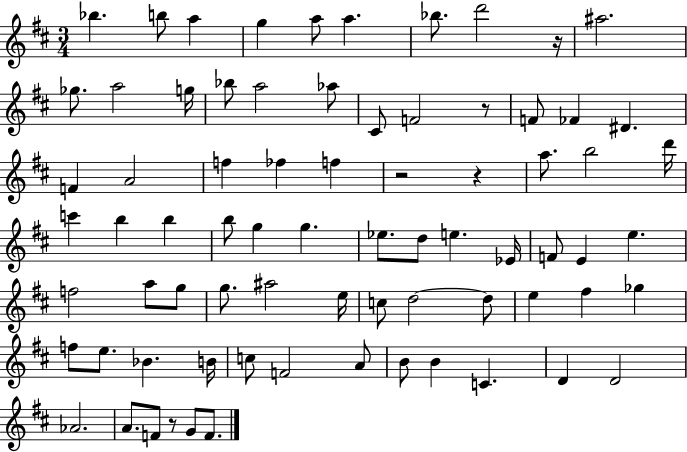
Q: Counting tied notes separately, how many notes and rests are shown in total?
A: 75